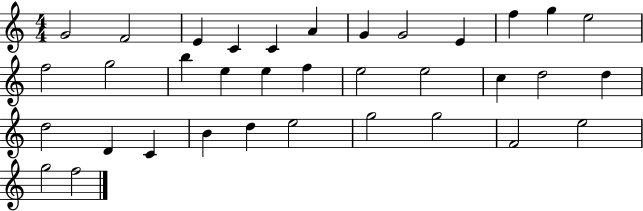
X:1
T:
M:4/4
L:1/8
K:C
G4 F4 | E2 C2 C2 A2 | G2 G4 E2 | f2 g2 e4 |
f4 g4 | b2 e2 e2 f2 | e4 e4 | c2 d4 d2 |
d4 D2 C2 | B2 d2 e4 | g4 g4 | F4 e4 |
g4 f4 |]